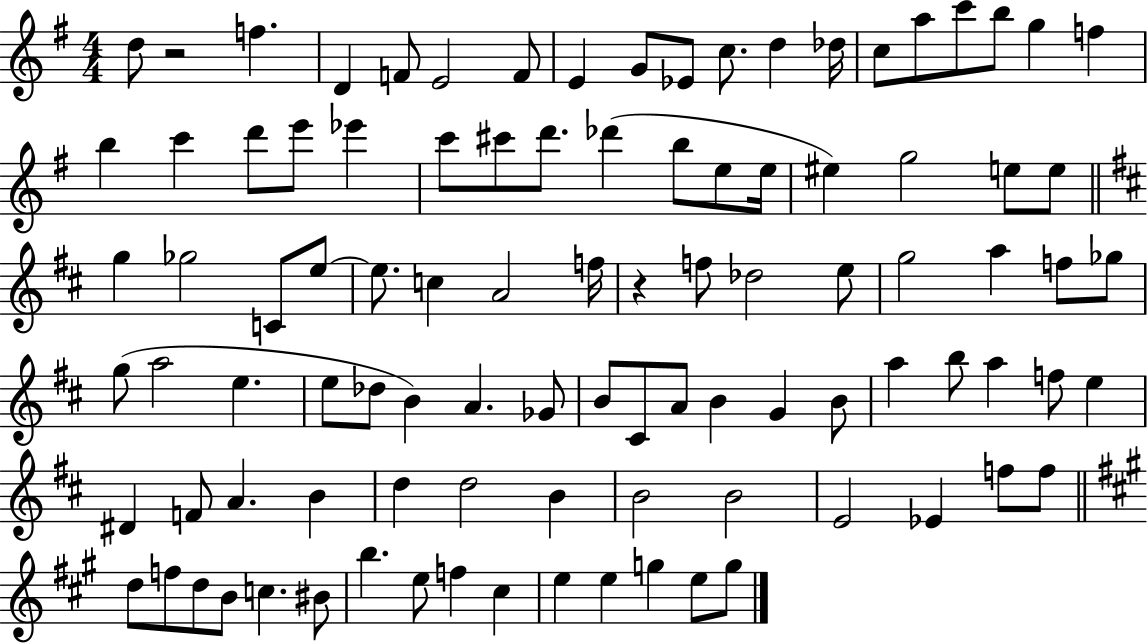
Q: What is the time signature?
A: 4/4